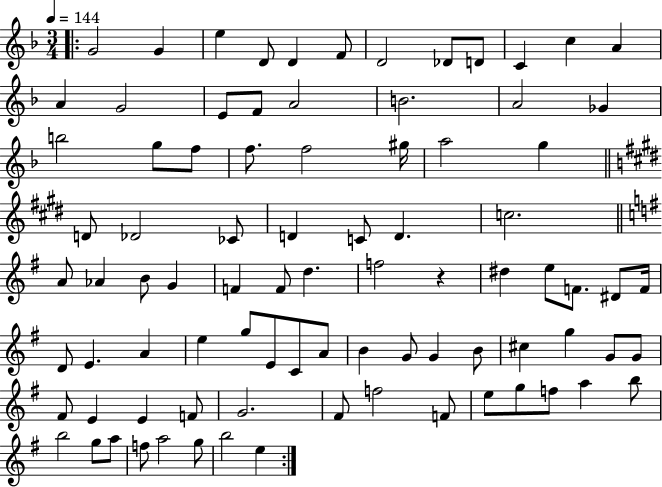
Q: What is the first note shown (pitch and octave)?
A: G4